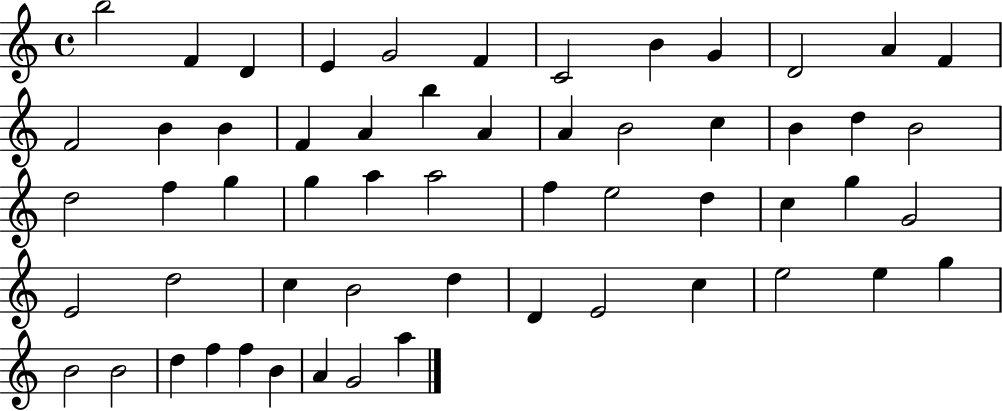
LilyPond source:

{
  \clef treble
  \time 4/4
  \defaultTimeSignature
  \key c \major
  b''2 f'4 d'4 | e'4 g'2 f'4 | c'2 b'4 g'4 | d'2 a'4 f'4 | \break f'2 b'4 b'4 | f'4 a'4 b''4 a'4 | a'4 b'2 c''4 | b'4 d''4 b'2 | \break d''2 f''4 g''4 | g''4 a''4 a''2 | f''4 e''2 d''4 | c''4 g''4 g'2 | \break e'2 d''2 | c''4 b'2 d''4 | d'4 e'2 c''4 | e''2 e''4 g''4 | \break b'2 b'2 | d''4 f''4 f''4 b'4 | a'4 g'2 a''4 | \bar "|."
}